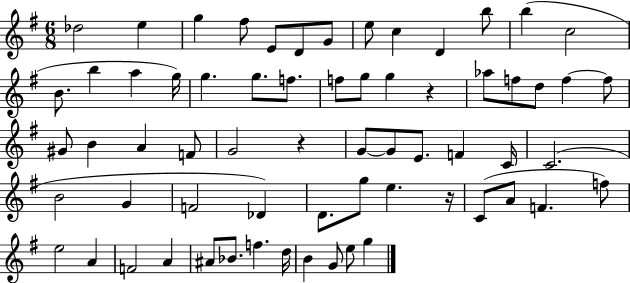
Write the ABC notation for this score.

X:1
T:
M:6/8
L:1/8
K:G
_d4 e2 | g2 f E D G | e c2 D2 b | (b2 c4 |
B3/2 b2 a2 g/2) | g3 g3/2 =f3/2 | =f g g2 z2 | _a =f d =f2- =f |
^G B2 A2 =F | G4 z2 | G- G E3/2 =F2 C/2 | (C6 |
B4 G2 | =F4 _D2) | D3/2 g e3 z/2 | (C A =F3 =f) |
e4 A2 | =F4 A2 | ^A _B3/2 =f3 d/2 | B2 G e g2 |]